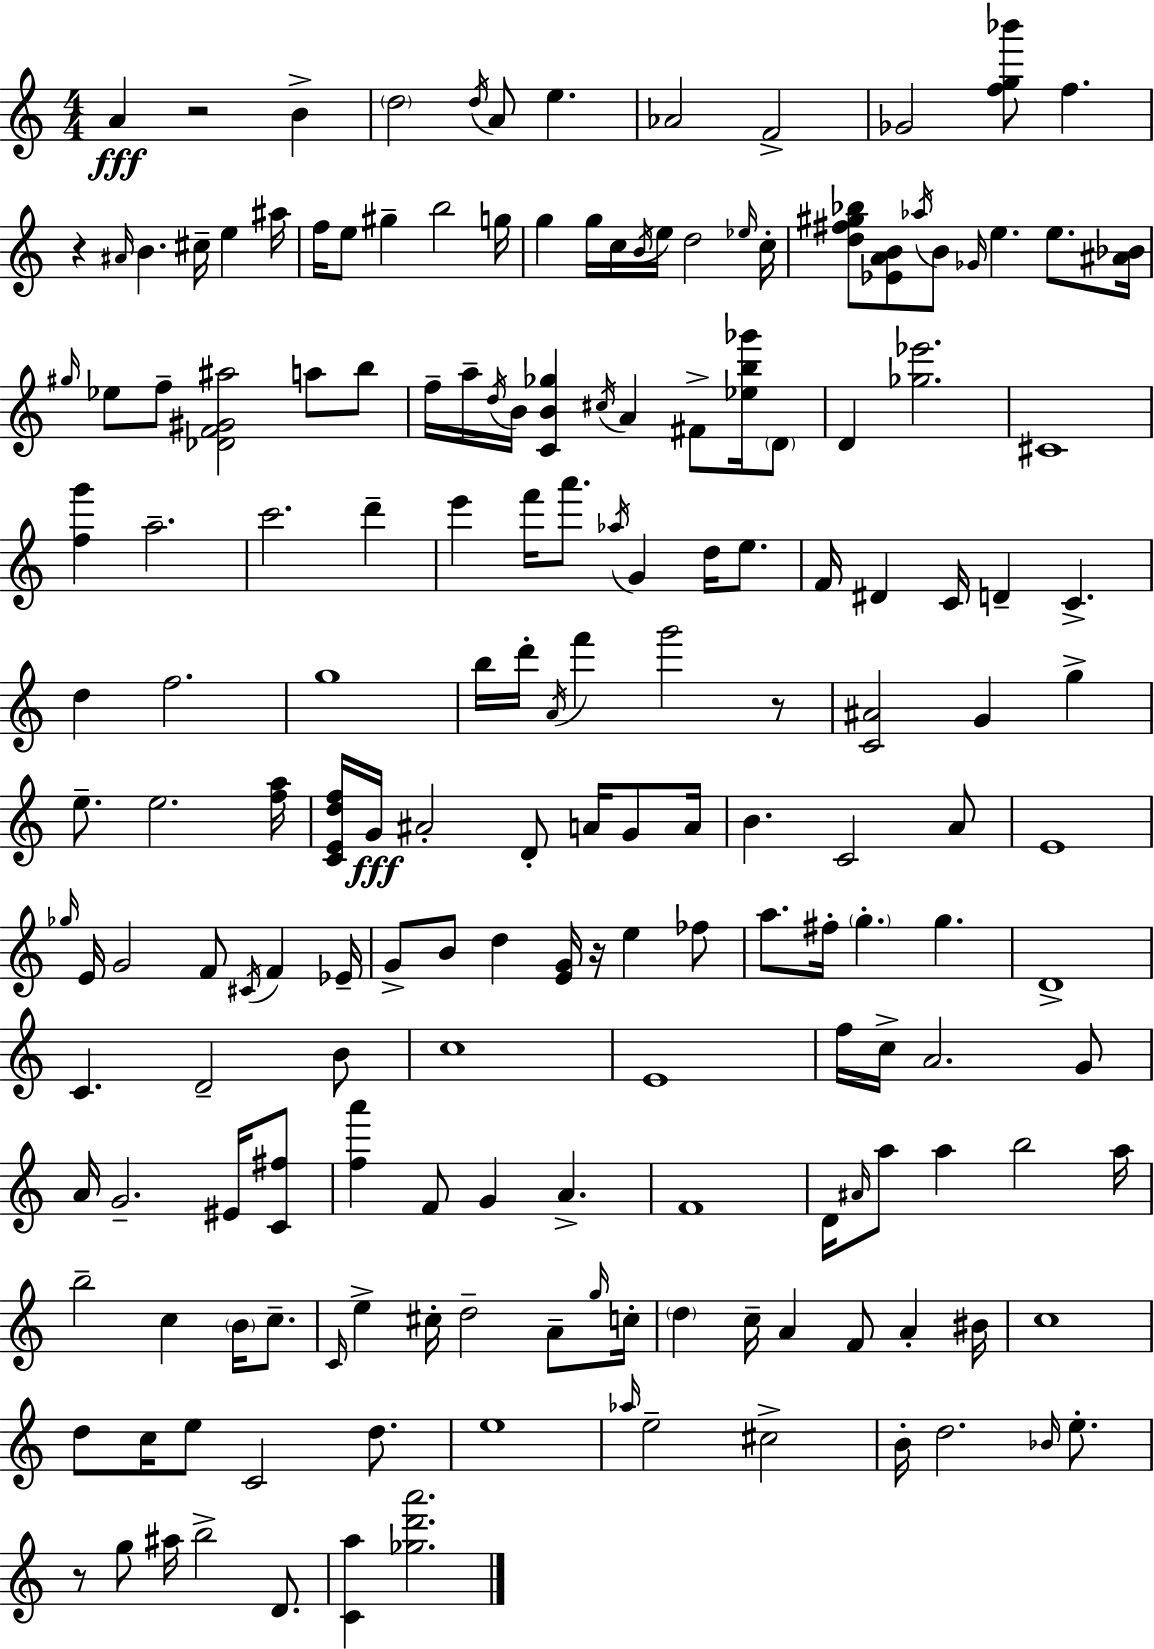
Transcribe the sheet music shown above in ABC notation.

X:1
T:
M:4/4
L:1/8
K:Am
!fff!A2 z4 !accent!B2 | d4 {/d/2} A e3 | _A4 !accent!F4 | _G4 [f=g_b'] f3 |
z2 {^A/2} B3 !tenuto!^c/2 e2 ^a/2 | f/2 e !tenuto!^g2 b4 =g/2 | g2 g/2 c/2 {/B/2} e/2 d4 {_e/2} .c/2 | [d^f^g_b] [_EA=B] {/_a/2} =B {_G/2} =e3 =e3/2 [^A_B]/2 |
{^g/2} _e !tenuto!f [_DF^G^a]4 =a b | !tenuto!f/2 !tenuto!a/2 {/d/2} B/2 [CB_g]2 {/^c/2} A2 !accent!^F [_eb_g']/2 D | D2 [_g_e']6 | ^C8 |
[fg']2 !tenuto!a6 | c'6 !tenuto!d'2 | e'2 f'/2 a'3/2 {/_a/2} G2 d/2 e3/2 | F/2 ^D2 C/2 !tenuto!=D2 !accent!C3 |
d2 f6 | g8 | b/2 .d'/2 {/A/2} f'2 g'4 z | [C^A]4 G2 !accent!g2 |
!tenuto!e3/2 e6 [fa]/2 | [CEdf]/2 !fff!G/2 .^A4 .D =A/2 G =A/2 | B3 C4 A | E8 |
{_g/2} E/2 =G4 F {/^C/2} F2 !tenuto!_E/2 | !accent!G B d2 [EG]/2 z/2 e2 _f | a3/2 .^f/2 .g3 g3 | !accent!D8 |
C3 !tenuto!D4 B | c8 | E8 | f/2 !accent!c/2 A6 G |
A/2 !tenuto!G6 ^E/2 [C^f] | [fa']2 F G2 !accent!A3 | F8 | D/2 {^A/2} =a =a2 b4 =a/2 |
!tenuto!b4 c2 B/2 !tenuto!c3/2 | {C/2} !accent!e2 .^c/2 !tenuto!d4 !tenuto!A {g/2} .=c/2 | d2 !tenuto!c/2 A2 F .A2 ^B/2 | c8 |
d c/2 e C4 d3/2 | e8 | {_a/2} !tenuto!e4 !accent!^c4 | .B/2 d6 {_B/2} .e3/2 |
z g ^a/2 !accent!b4 D3/2 | [Ca]2 [_gd'a']6 |]